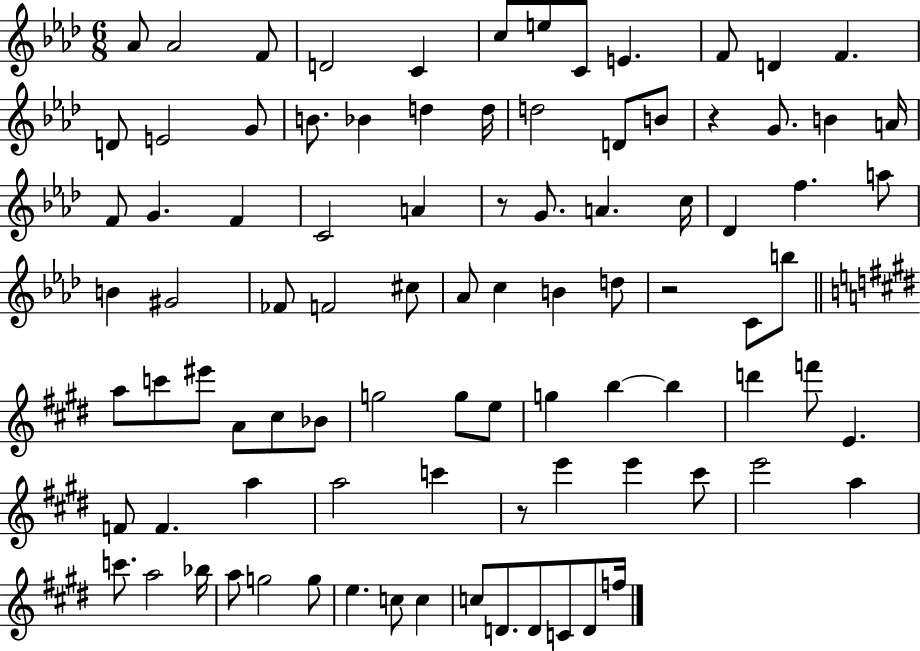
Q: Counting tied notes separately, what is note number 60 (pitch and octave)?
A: D6